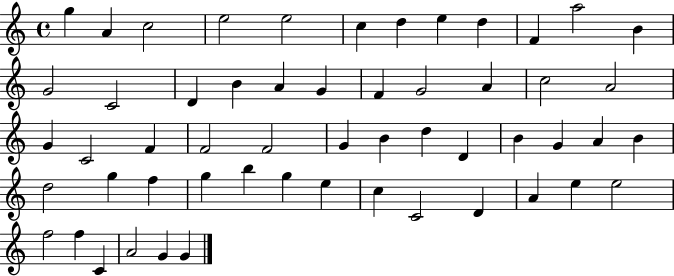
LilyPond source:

{
  \clef treble
  \time 4/4
  \defaultTimeSignature
  \key c \major
  g''4 a'4 c''2 | e''2 e''2 | c''4 d''4 e''4 d''4 | f'4 a''2 b'4 | \break g'2 c'2 | d'4 b'4 a'4 g'4 | f'4 g'2 a'4 | c''2 a'2 | \break g'4 c'2 f'4 | f'2 f'2 | g'4 b'4 d''4 d'4 | b'4 g'4 a'4 b'4 | \break d''2 g''4 f''4 | g''4 b''4 g''4 e''4 | c''4 c'2 d'4 | a'4 e''4 e''2 | \break f''2 f''4 c'4 | a'2 g'4 g'4 | \bar "|."
}